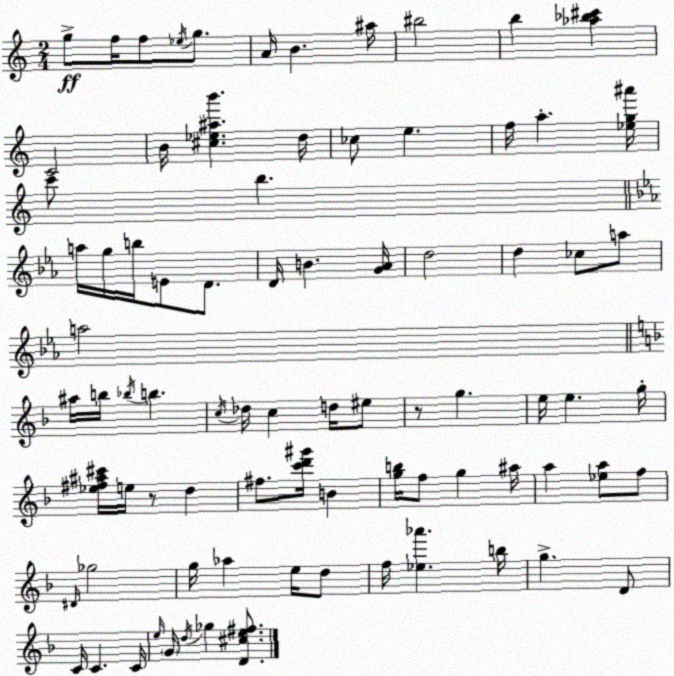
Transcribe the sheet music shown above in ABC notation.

X:1
T:
M:2/4
L:1/8
K:C
!ff!!accent!g f/2 f {/_e/2} g3/2 | A/2 B3 ^a/2 | ^b4 | b2 [_a_b^c']2 |
C4 | B/2 [^c_e^ab']3 d/2 | _c e3 | f/2 .a3 [_eg^a']/2 |
c' b3 ||
K:Eb
=a/2 g/2 =b/2 =E D3/2 | D/2 =B3 [GA]/2 | d4 | d2 _c =a |
=a4 ||
K:F
^a/2 =b/2 {/_b/2} =b3 | {/c/2} _d/2 c2 =d/2 ^e | z g3 | e/2 e3 .g/2 |
[_e^f^a^c']/2 =e/2 z d2 | ^f3/2 [c'd'^g']/2 =B2 | [g=b]/2 f g2 ^a/2 | a2 [_ea] f |
{^D/2} _g4 | g/2 _a2 e/2 d | f/2 [_e_a']3 =b/2 | !accent!g3 D |
C/2 C3 C/2 | {e/2} G/2 {/d/2} _g2 [D^ce^f]3/2 |]